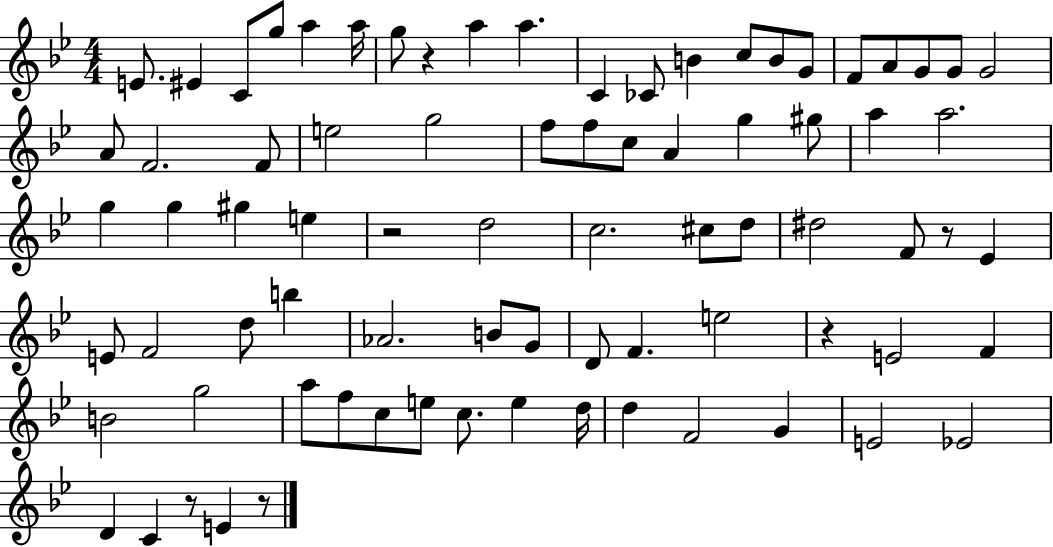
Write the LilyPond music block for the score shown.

{
  \clef treble
  \numericTimeSignature
  \time 4/4
  \key bes \major
  e'8. eis'4 c'8 g''8 a''4 a''16 | g''8 r4 a''4 a''4. | c'4 ces'8 b'4 c''8 b'8 g'8 | f'8 a'8 g'8 g'8 g'2 | \break a'8 f'2. f'8 | e''2 g''2 | f''8 f''8 c''8 a'4 g''4 gis''8 | a''4 a''2. | \break g''4 g''4 gis''4 e''4 | r2 d''2 | c''2. cis''8 d''8 | dis''2 f'8 r8 ees'4 | \break e'8 f'2 d''8 b''4 | aes'2. b'8 g'8 | d'8 f'4. e''2 | r4 e'2 f'4 | \break b'2 g''2 | a''8 f''8 c''8 e''8 c''8. e''4 d''16 | d''4 f'2 g'4 | e'2 ees'2 | \break d'4 c'4 r8 e'4 r8 | \bar "|."
}